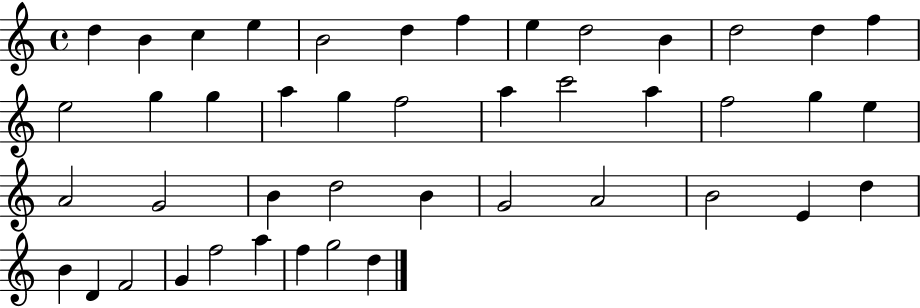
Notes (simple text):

D5/q B4/q C5/q E5/q B4/h D5/q F5/q E5/q D5/h B4/q D5/h D5/q F5/q E5/h G5/q G5/q A5/q G5/q F5/h A5/q C6/h A5/q F5/h G5/q E5/q A4/h G4/h B4/q D5/h B4/q G4/h A4/h B4/h E4/q D5/q B4/q D4/q F4/h G4/q F5/h A5/q F5/q G5/h D5/q